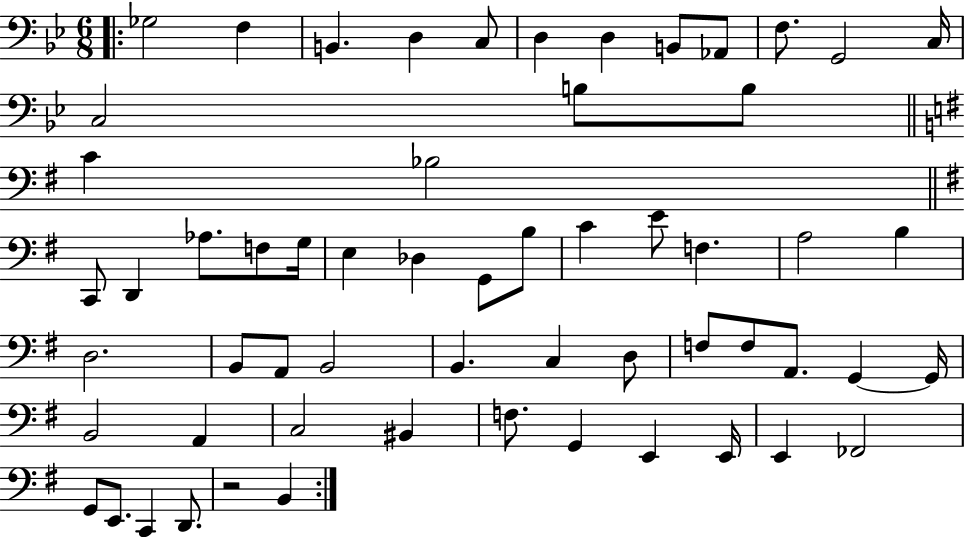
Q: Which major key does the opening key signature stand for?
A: Bb major